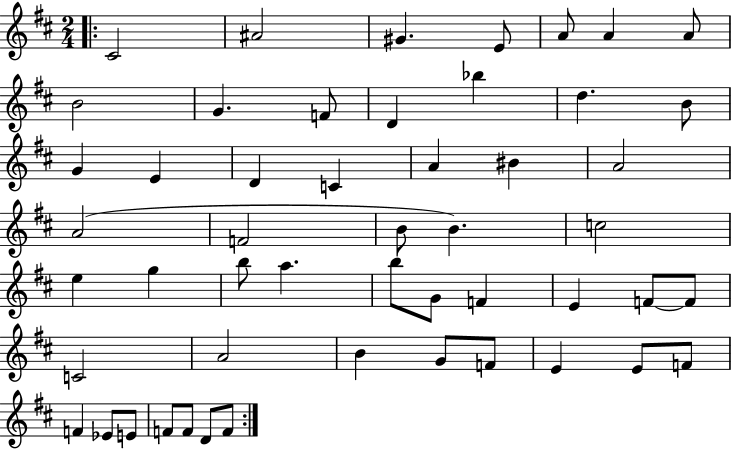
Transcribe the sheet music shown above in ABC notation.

X:1
T:
M:2/4
L:1/8
K:D
|: C4 | ^A4 | ^G3 E | A A2 A |
B4 | G3 =F | D2 _b2 | d3 B |
G2 E2 | D2 =C2 | A2 ^B2 | A4 |
(A4 | =F4 | B B3) | =c4 |
e2 g2 | b a3 | b G =F2 | E2 =F- =F |
=C4 | A4 | B2 G =F | E2 E =F |
=F2 _E =E | =F =F D =F :|